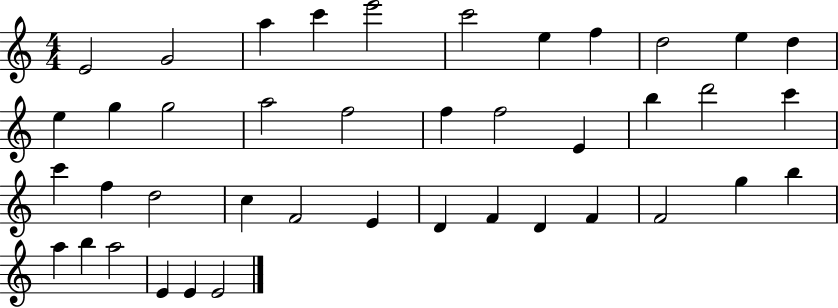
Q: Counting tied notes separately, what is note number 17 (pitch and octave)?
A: F5